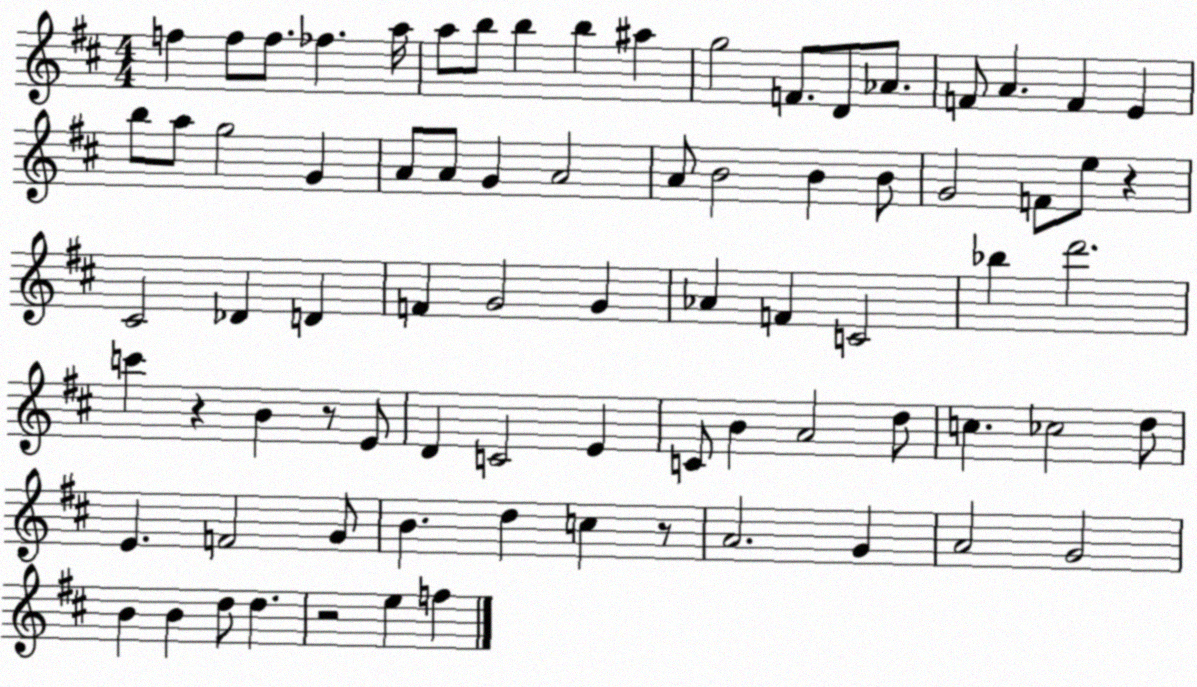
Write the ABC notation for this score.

X:1
T:
M:4/4
L:1/8
K:D
=f2 =f =f3/2 _f3 a/2 | a b b2 b2 ^a2 | g4 =F3/2 D _A3/2 | =F A3 =F2 E2 |
b a g4 G2 | A A G2 A4 | A B4 B2 B | G4 =F e z2 |
C4 _D2 =D2 | =F2 G4 G2 | _A2 =F2 =C4 | _b2 d'6 |
=c'2 z2 B2 z E | D2 =C4 E2 | =C B2 A4 d | =c3 _c4 d |
E3 =F4 G | B3 d2 =c2 z | A6 G2 | A4 G4 |
B2 B2 d d3 | z4 e2 =f2 |]